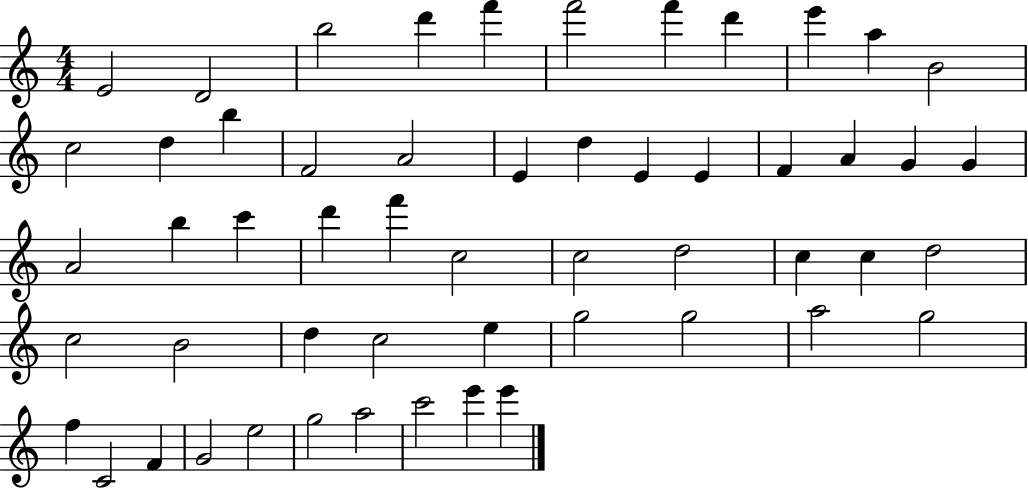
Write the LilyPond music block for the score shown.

{
  \clef treble
  \numericTimeSignature
  \time 4/4
  \key c \major
  e'2 d'2 | b''2 d'''4 f'''4 | f'''2 f'''4 d'''4 | e'''4 a''4 b'2 | \break c''2 d''4 b''4 | f'2 a'2 | e'4 d''4 e'4 e'4 | f'4 a'4 g'4 g'4 | \break a'2 b''4 c'''4 | d'''4 f'''4 c''2 | c''2 d''2 | c''4 c''4 d''2 | \break c''2 b'2 | d''4 c''2 e''4 | g''2 g''2 | a''2 g''2 | \break f''4 c'2 f'4 | g'2 e''2 | g''2 a''2 | c'''2 e'''4 e'''4 | \break \bar "|."
}